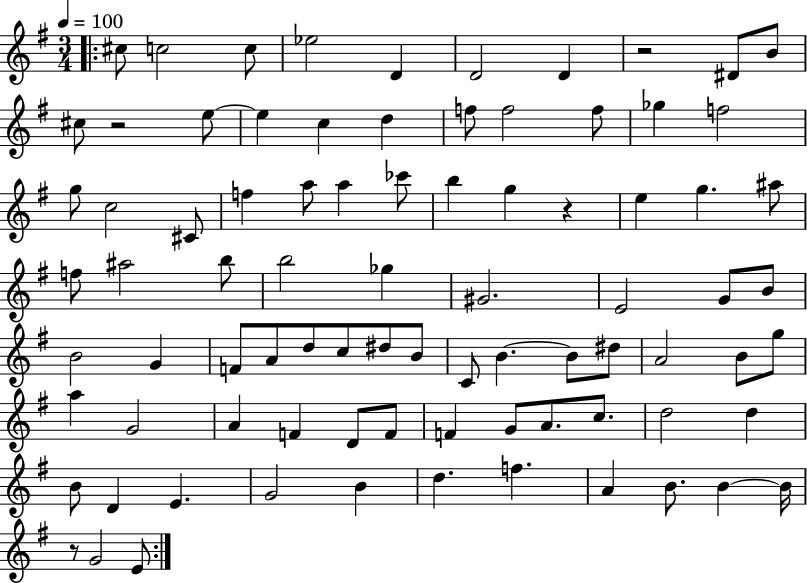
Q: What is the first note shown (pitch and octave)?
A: C#5